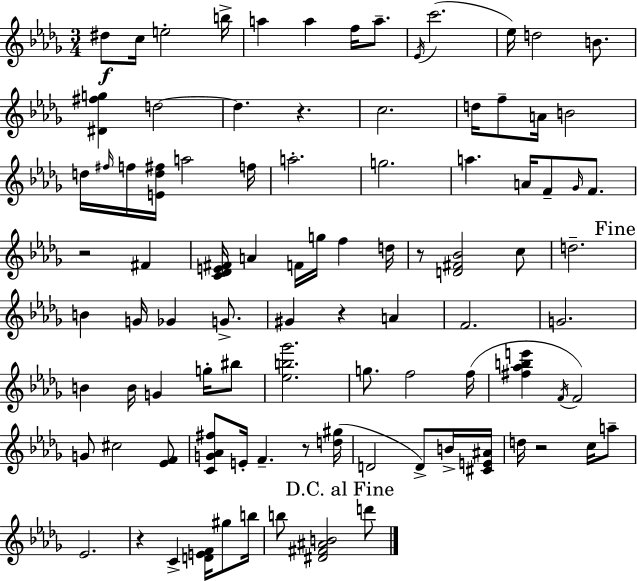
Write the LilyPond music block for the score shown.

{
  \clef treble
  \numericTimeSignature
  \time 3/4
  \key bes \minor
  dis''8\f c''16 e''2-. b''16-> | a''4 a''4 f''16 a''8.-- | \acciaccatura { ees'16 }( c'''2. | ees''16) d''2 b'8. | \break <dis' fis'' g''>4 d''2~ | d''4. r4. | c''2. | d''16 f''8-- a'16 b'2 | \break d''16 \grace { fis''16 } f''16 <e' d'' fis''>16 a''2 f''16 | a''2.-. | g''2. | a''4. a'16 f'8-- \grace { ges'16 } f'8. | \break r2 fis'4 | <c' des' e' fis'>16 a'4 f'16 g''16 f''4 d''16 | r8 <d' fis' bes'>2 c''8 | d''2.-- | \break \once \override Score.RehearsalMark.break-visibility = #begin-of-line-invisible \once \override Score.RehearsalMark.self-alignment-X = #RIGHT \mark "Fine" b'4 g'16 ges'4 g'8.-> | gis'4 r4 a'4 | f'2. | g'2. | \break b'4 b'16 g'4 g''16-. bis''8 | <ees'' b'' ges'''>2. | g''8. f''2 f''16( | <fis'' aes'' b'' e'''>4 \acciaccatura { f'16 } f'2) | \break g'8 cis''2 <ees' f'>8 | <c' g' aes' fis''>8 e'16-. f'4.-- r8 <d'' gis''>16( | d'2 d'8->) b'16-> <cis' e' ais'>16 | d''16 r2 c''16 a''8-- | \break ees'2. | r4 c'4-> <d' e' f'>16 gis''8 b''16 | b''8 <dis' fis' ais' b'>2 d'''8 | \once \override Score.RehearsalMark.break-visibility = #begin-of-line-invisible \once \override Score.RehearsalMark.self-alignment-X = #RIGHT \mark "D.C. al Fine" \bar "|."
}